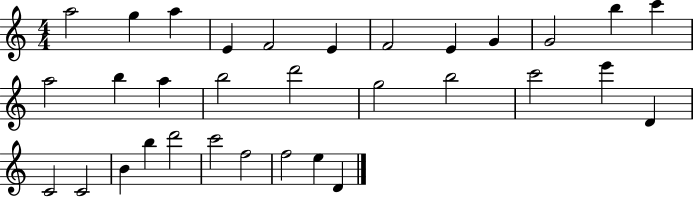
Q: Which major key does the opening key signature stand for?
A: C major